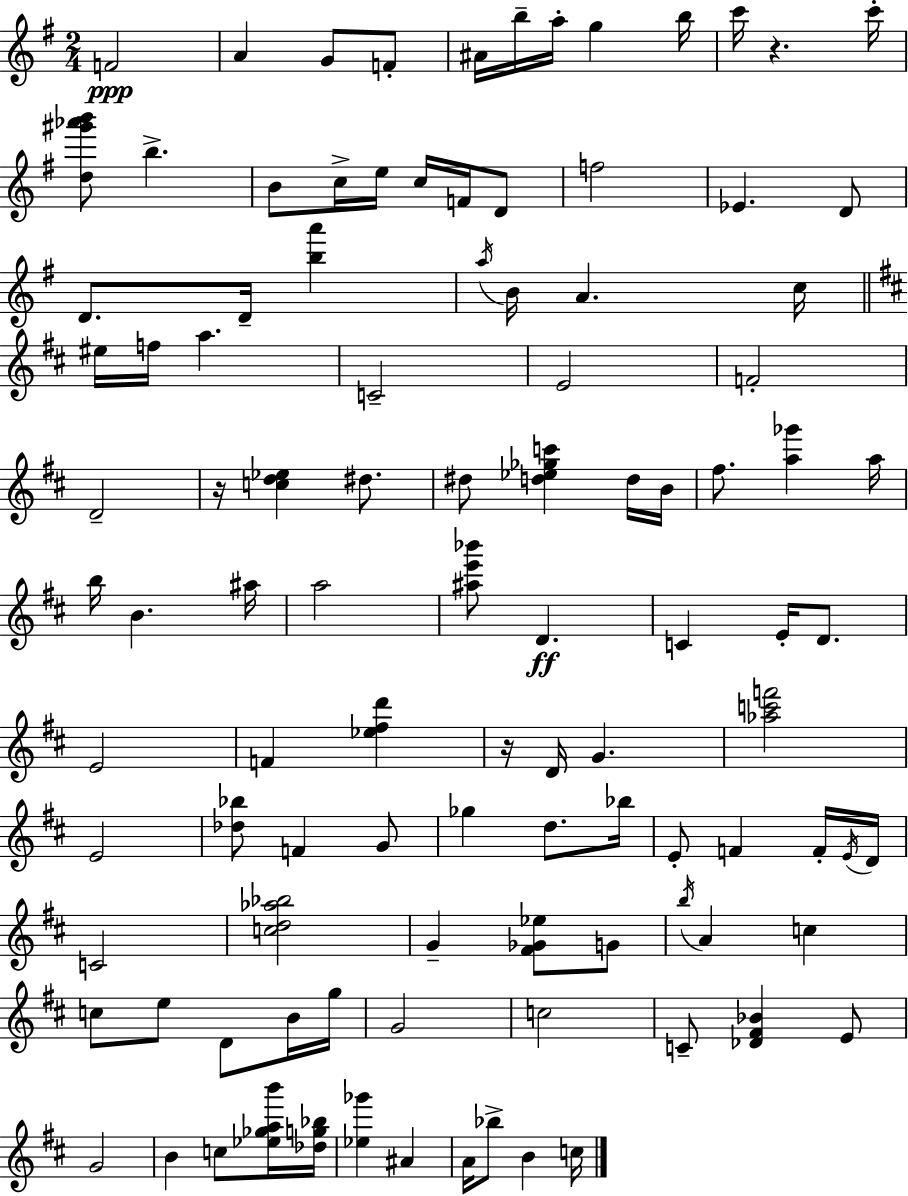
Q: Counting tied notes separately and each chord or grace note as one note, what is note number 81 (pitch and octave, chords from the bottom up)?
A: C5